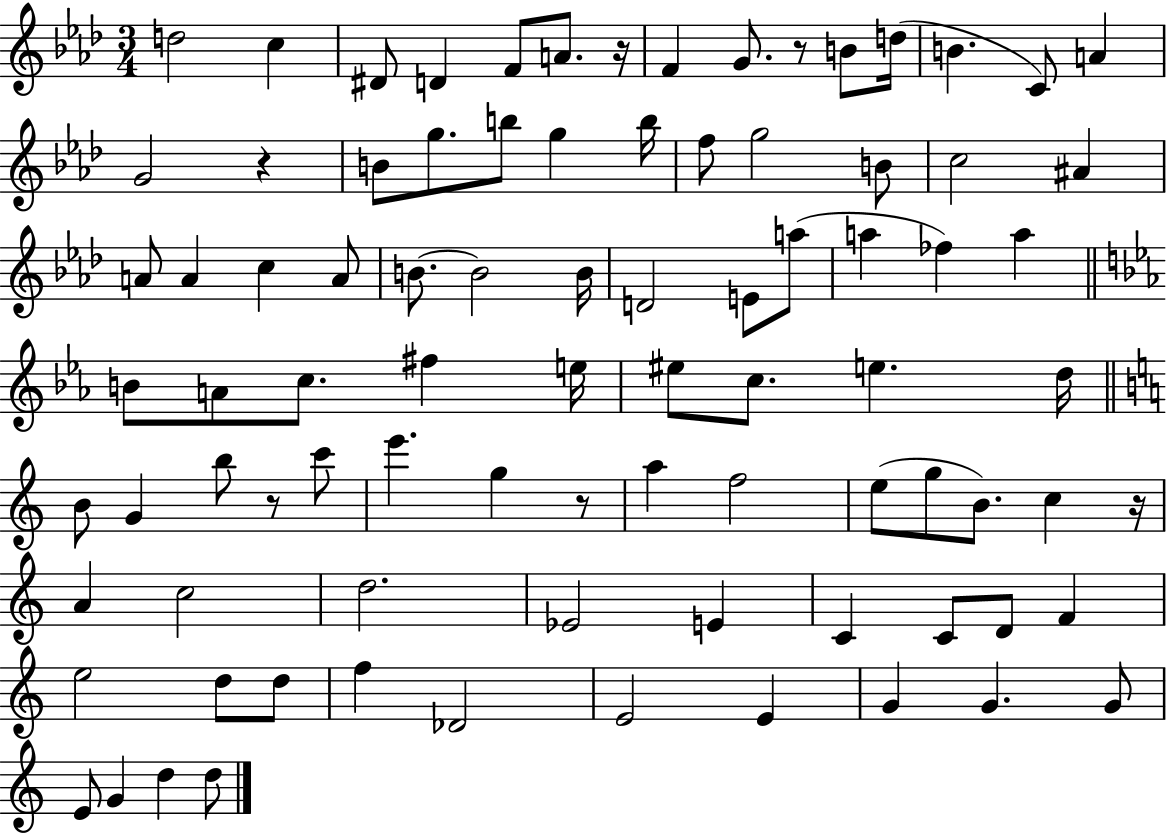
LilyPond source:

{
  \clef treble
  \numericTimeSignature
  \time 3/4
  \key aes \major
  d''2 c''4 | dis'8 d'4 f'8 a'8. r16 | f'4 g'8. r8 b'8 d''16( | b'4. c'8) a'4 | \break g'2 r4 | b'8 g''8. b''8 g''4 b''16 | f''8 g''2 b'8 | c''2 ais'4 | \break a'8 a'4 c''4 a'8 | b'8.~ b'2 b'16 | d'2 e'8 a''8( | a''4 fes''4) a''4 | \break \bar "||" \break \key c \minor b'8 a'8 c''8. fis''4 e''16 | eis''8 c''8. e''4. d''16 | \bar "||" \break \key c \major b'8 g'4 b''8 r8 c'''8 | e'''4. g''4 r8 | a''4 f''2 | e''8( g''8 b'8.) c''4 r16 | \break a'4 c''2 | d''2. | ees'2 e'4 | c'4 c'8 d'8 f'4 | \break e''2 d''8 d''8 | f''4 des'2 | e'2 e'4 | g'4 g'4. g'8 | \break e'8 g'4 d''4 d''8 | \bar "|."
}